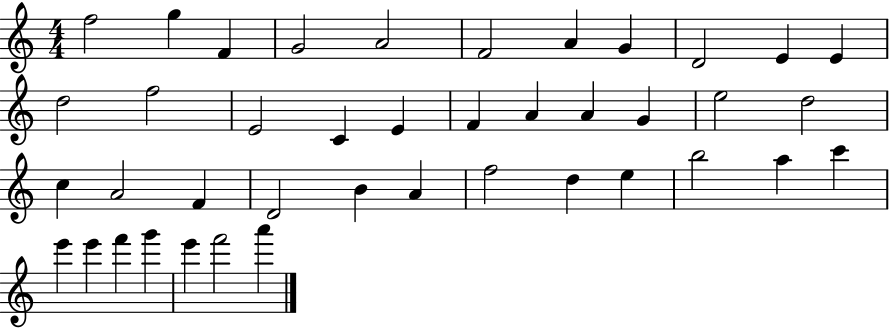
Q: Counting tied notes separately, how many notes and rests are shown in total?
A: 41